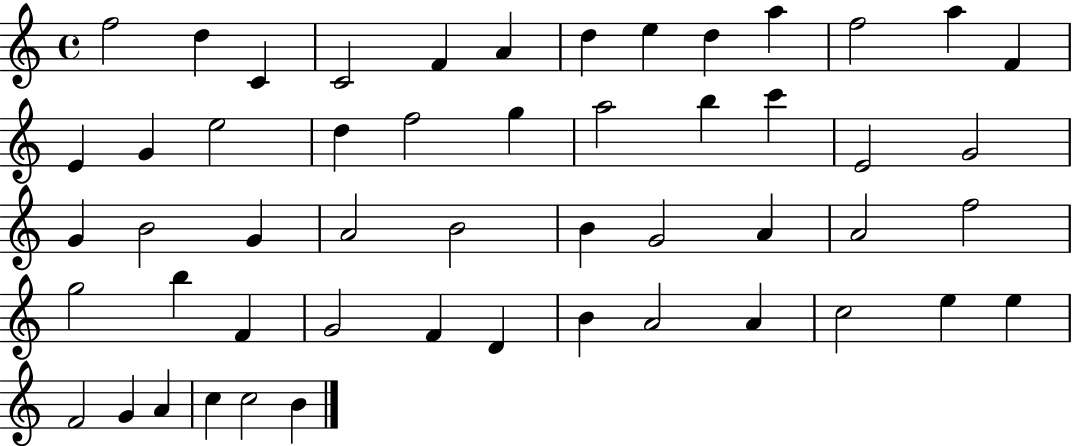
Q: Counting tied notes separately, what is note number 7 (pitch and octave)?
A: D5